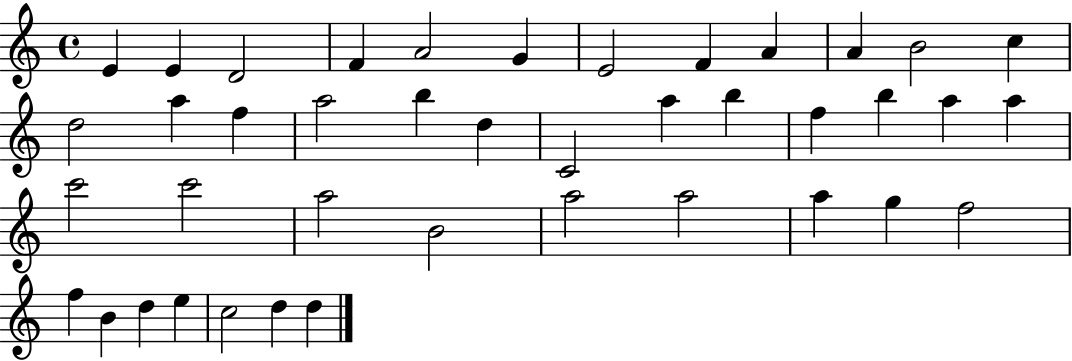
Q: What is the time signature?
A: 4/4